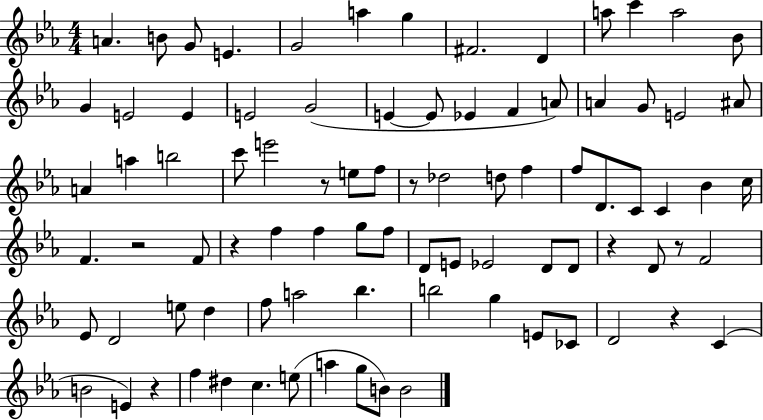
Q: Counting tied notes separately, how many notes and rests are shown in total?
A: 87